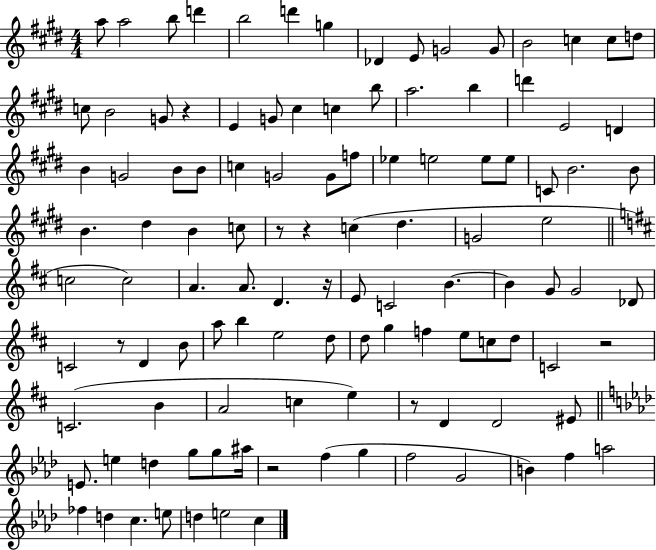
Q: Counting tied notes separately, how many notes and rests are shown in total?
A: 113